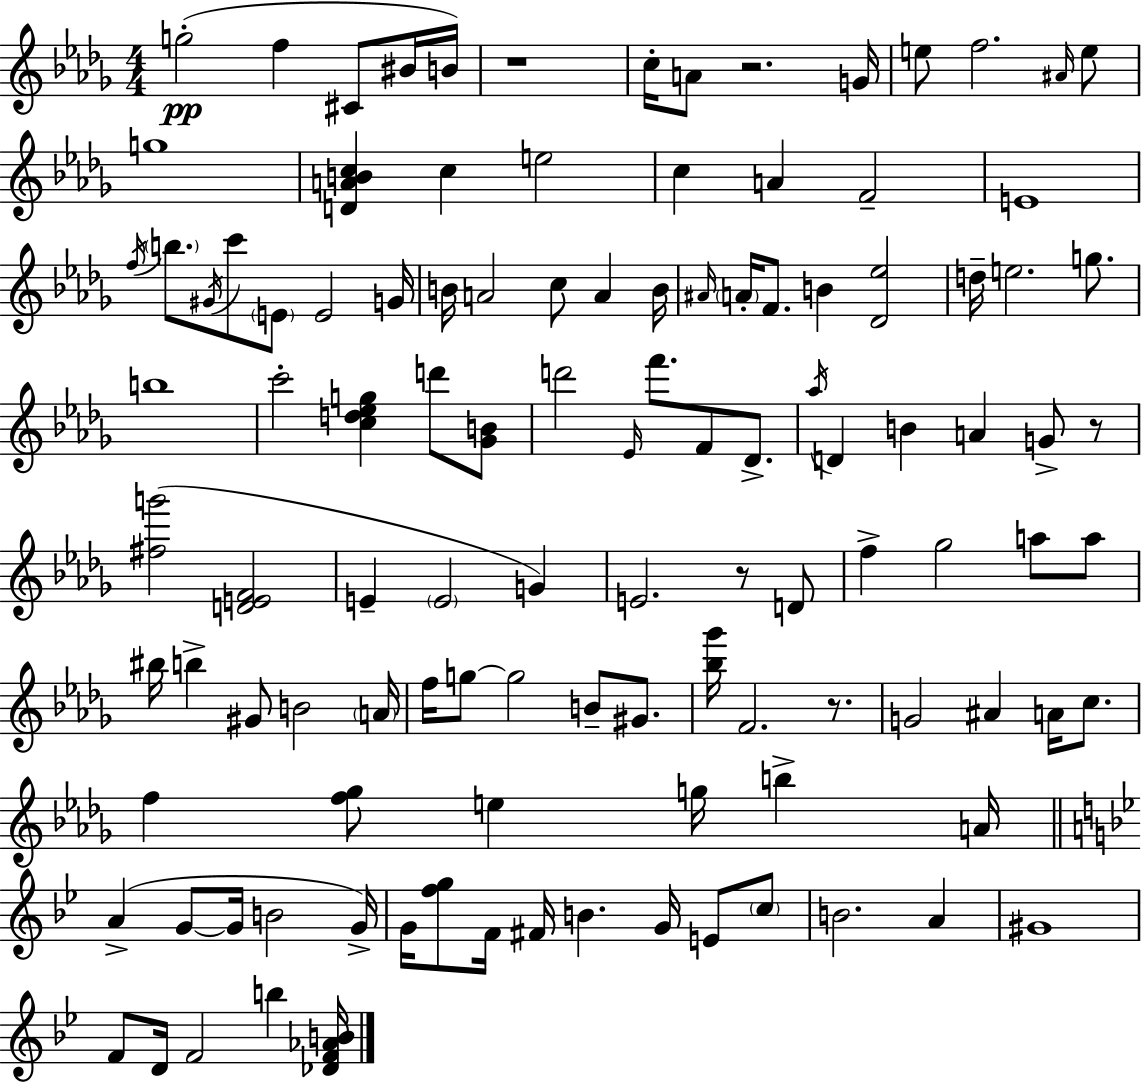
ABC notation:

X:1
T:
M:4/4
L:1/8
K:Bbm
(!pp!.=g4 f2 ^C ^B/2 =B/2) | z8 | .c/2 =A z6 =G/2 | =e f6 {^A/2} =e |
=g8 | [=D=A=Bc]2 c2 =e4 | c2 =A2 !tenuto!F4 | =E8 |
{/f/2} =b3/2 {/^G/2} c' =E =E4 =G/2 | =B/2 =A4 c =A2 =B/2 | {^A/2} .=A/2 F3/2 =B2 [De]4 | !tenuto!=d/2 =e6 =g3/2 |
=b8 | .c'4 [c=de=g]2 =d' [_G=B] | =d'4 {E/2} f'3/2 F !accent!_D3/2 | {/a/2} =D2 =B2 =A2 !accent!=G z |
([^f=g']4 [=D=E=F]4 | !tenuto!=E2 =E4 =G2) | =E6 z =D | !accent!f2 g4 =a =a |
^b/2 !accent!=b2 ^G =B4 =A/2 | f/2 =g- =g4 !tenuto!=B ^G3/2 | [bg']/2 F6 z3/2 | =G4 ^A2 =A/2 c3/2 |
f2 [fg] =e2 =g/2 !accent!=b2 =A/2 ||
K:Bb
(!accent!A2 G- G/2 =B4 !accent!G/2) | G/2 [fg] F/2 ^F/2 =B3 G/2 =E c | =B6 A2 | ^G8 |
F D/2 F4 =b2 [_DF_A=B]/2 |]